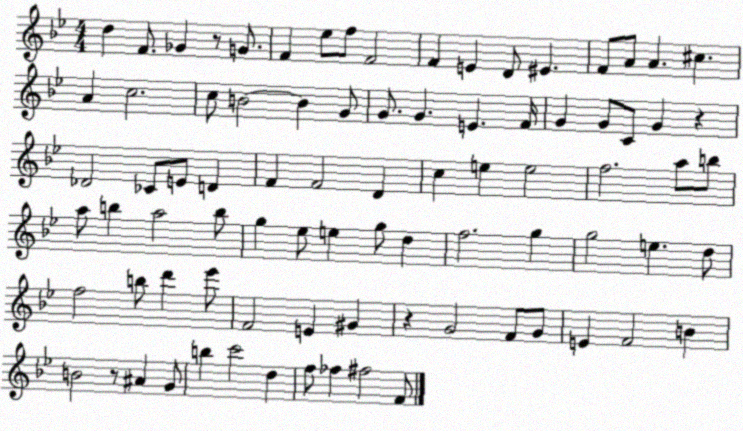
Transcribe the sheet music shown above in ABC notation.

X:1
T:
M:4/4
L:1/8
K:Bb
d2 F3/2 _G2 z =G3/2 | F2 e f F4 | F2 =E2 D ^E3 | F A A3 ^c3 |
A2 c6 | c =B4- =B2 G | G3/2 G3 =E3 F/2 | G2 G C G2 z2 |
_D4 _C =E =D2 | F2 F4 D2 | c2 =e2 =e4 | f6 a =b |
a =b2 a4 =b | g2 e =e2 g d2 | f6 g2 | g4 =e3 d |
f4 =b d'2 e' | F4 =E2 ^G2 | z2 G4 F G | =E2 F4 =B2 |
=B4 z ^A2 G | =b2 c'4 d2 | f _f2 ^f4 =F |]